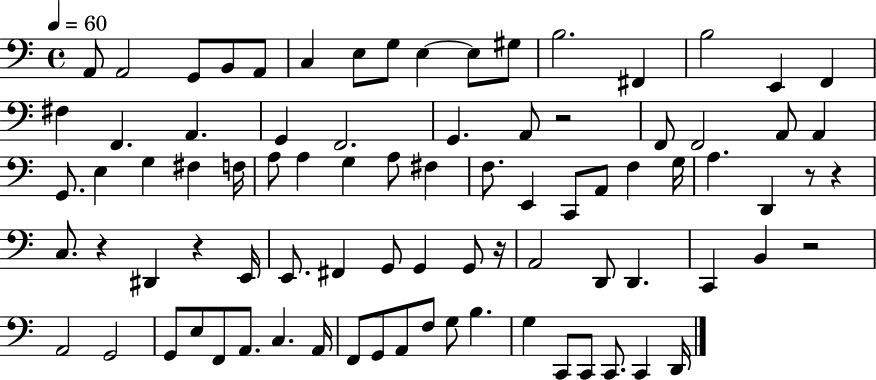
A2/e A2/h G2/e B2/e A2/e C3/q E3/e G3/e E3/q E3/e G#3/e B3/h. F#2/q B3/h E2/q F2/q F#3/q F2/q. A2/q. G2/q F2/h. G2/q. A2/e R/h F2/e F2/h A2/e A2/q G2/e. E3/q G3/q F#3/q F3/s A3/e A3/q G3/q A3/e F#3/q F3/e. E2/q C2/e A2/e F3/q G3/s A3/q. D2/q R/e R/q C3/e. R/q D#2/q R/q E2/s E2/e. F#2/q G2/e G2/q G2/e R/s A2/h D2/e D2/q. C2/q B2/q R/h A2/h G2/h G2/e E3/e F2/e A2/e. C3/q. A2/s F2/e G2/e A2/e F3/e G3/e B3/q. G3/q C2/e C2/e C2/e. C2/q D2/s